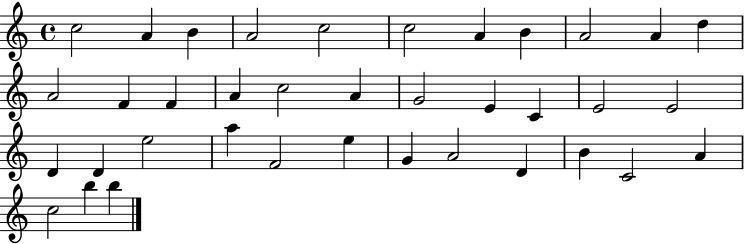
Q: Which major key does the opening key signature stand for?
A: C major